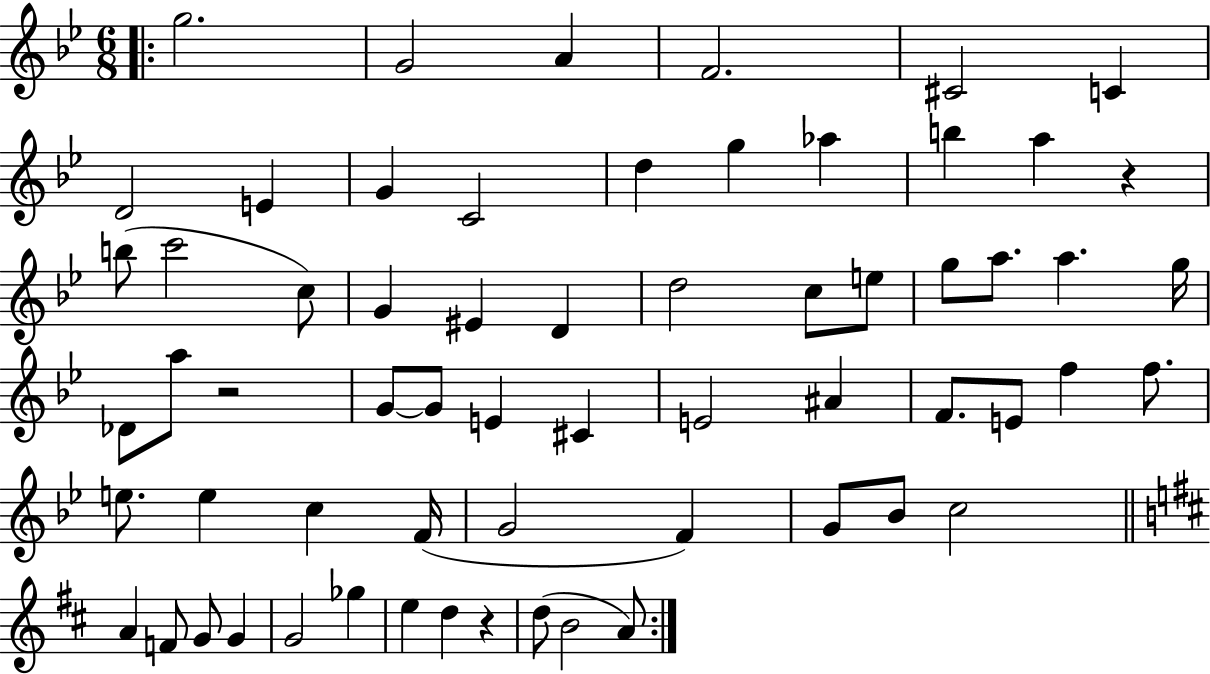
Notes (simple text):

G5/h. G4/h A4/q F4/h. C#4/h C4/q D4/h E4/q G4/q C4/h D5/q G5/q Ab5/q B5/q A5/q R/q B5/e C6/h C5/e G4/q E#4/q D4/q D5/h C5/e E5/e G5/e A5/e. A5/q. G5/s Db4/e A5/e R/h G4/e G4/e E4/q C#4/q E4/h A#4/q F4/e. E4/e F5/q F5/e. E5/e. E5/q C5/q F4/s G4/h F4/q G4/e Bb4/e C5/h A4/q F4/e G4/e G4/q G4/h Gb5/q E5/q D5/q R/q D5/e B4/h A4/e